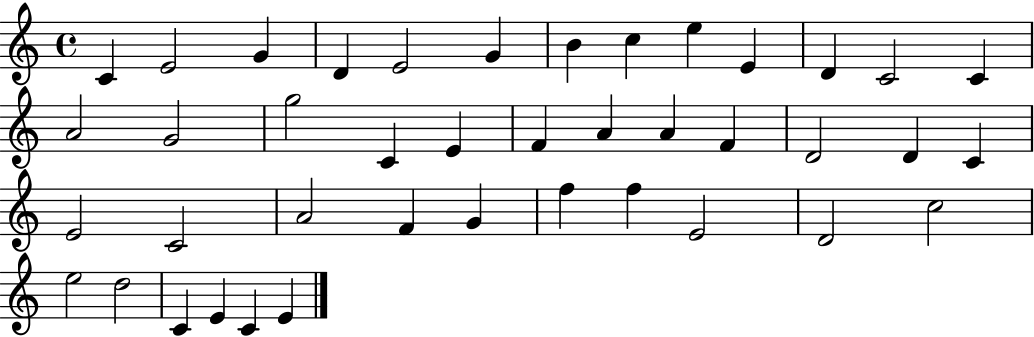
X:1
T:
M:C
L:1/8
K:C
C2 E4 G2 | D2 E4 G2 | B2 c2 e2 E2 | D2 C4 C2 |
A4 G4 | g4 C2 E2 | F2 A2 A2 F2 | D4 D2 C2 |
E4 C4 | A4 F2 G2 | f2 f2 E4 | D4 c4 |
e4 d4 | C2 E2 C2 E2 |]